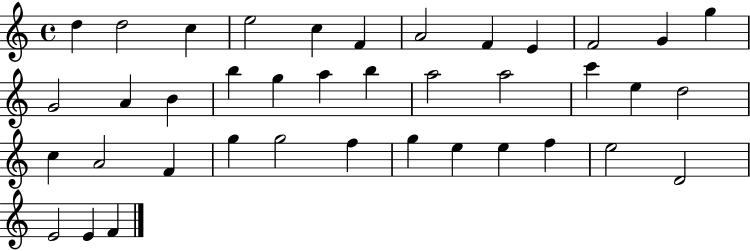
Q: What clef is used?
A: treble